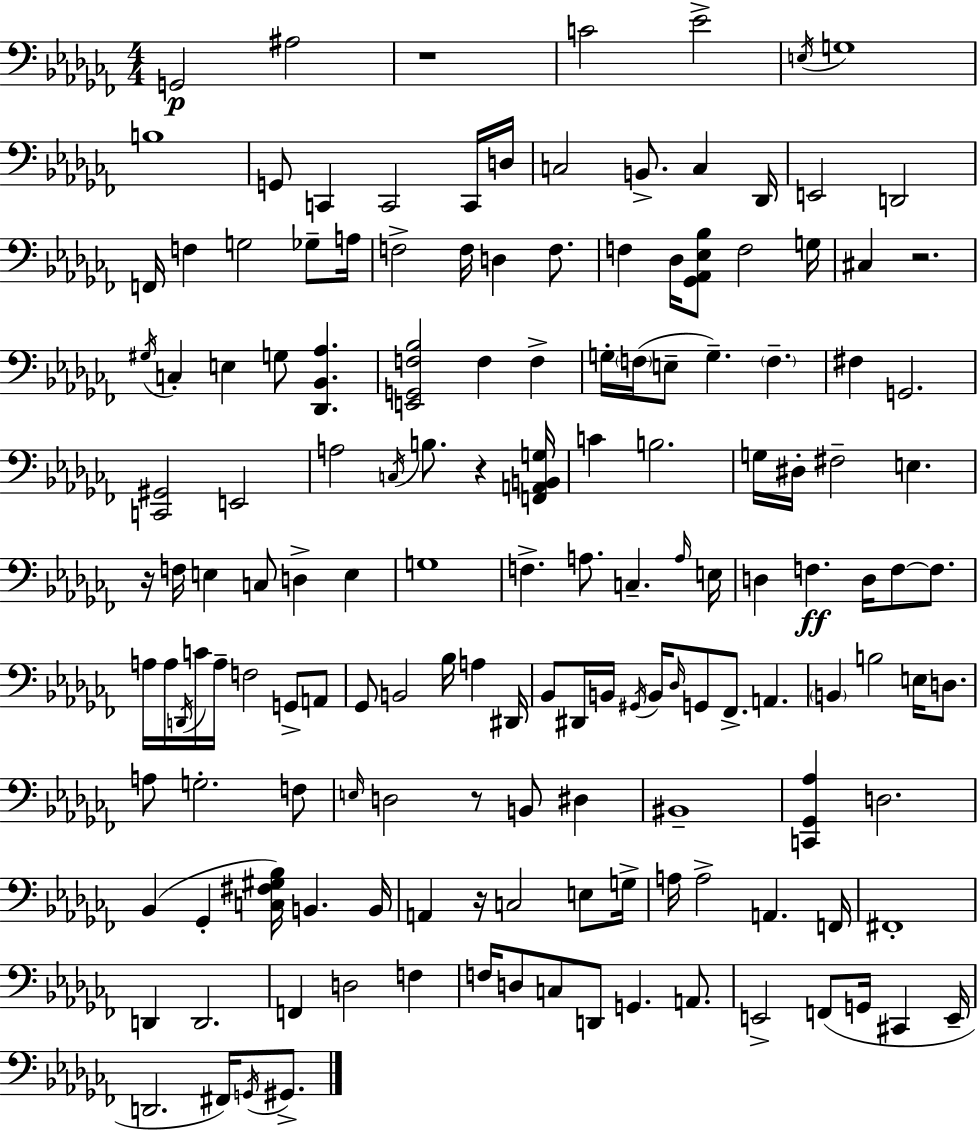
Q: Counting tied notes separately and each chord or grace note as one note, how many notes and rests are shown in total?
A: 152